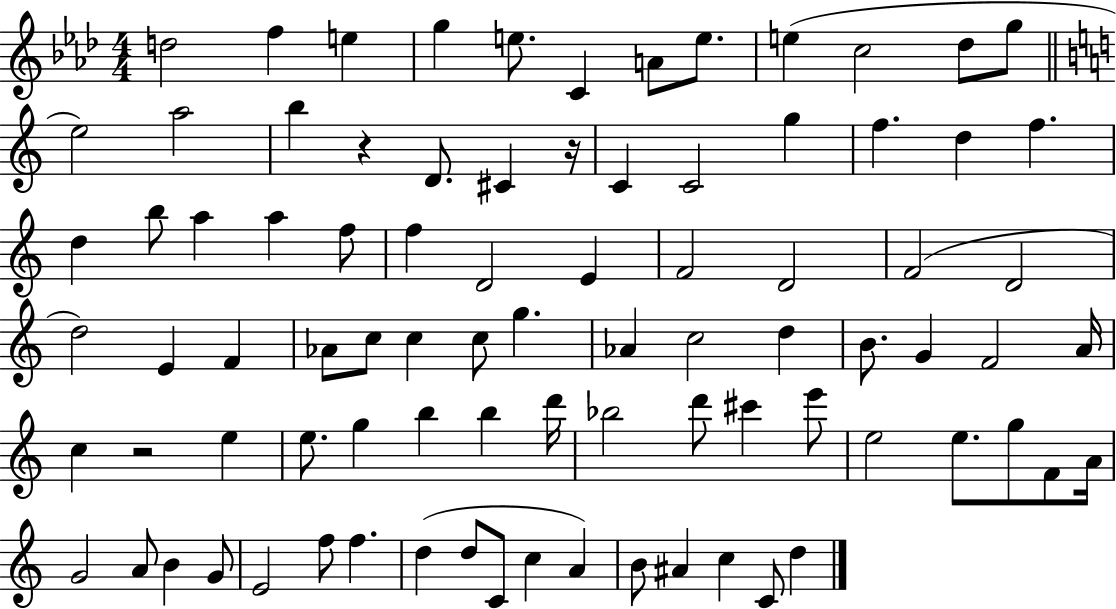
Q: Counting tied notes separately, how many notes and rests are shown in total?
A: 86